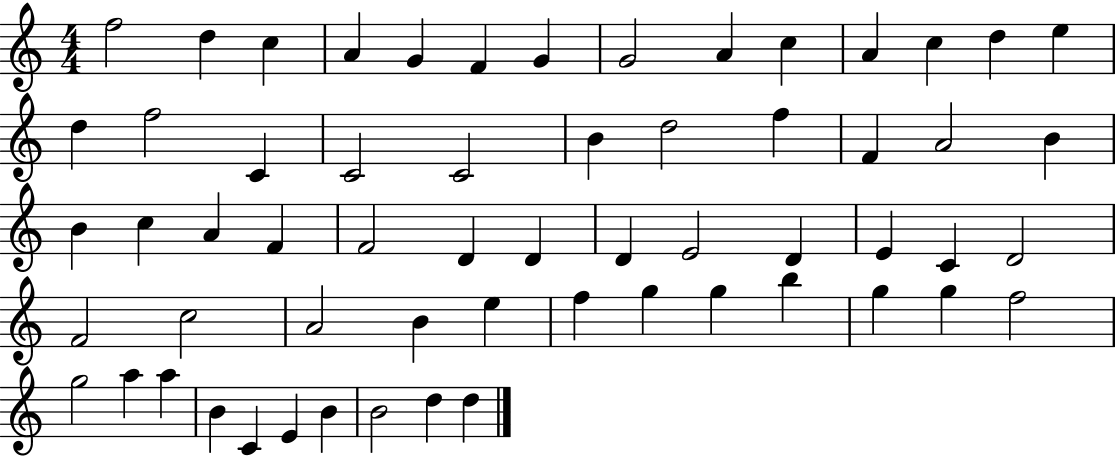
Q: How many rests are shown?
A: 0